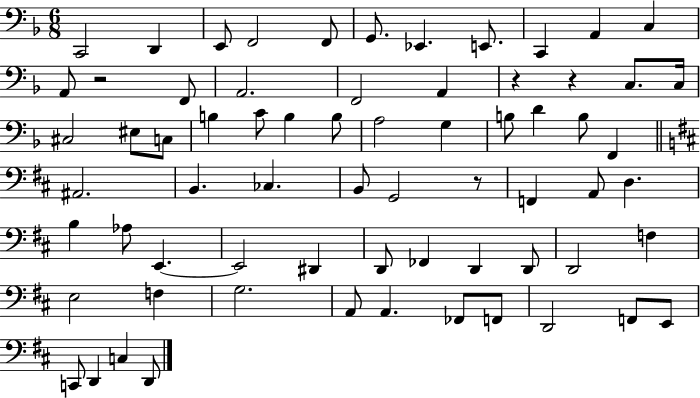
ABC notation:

X:1
T:
M:6/8
L:1/8
K:F clef=bass
C,,4 D,,2 | E,, F,,4 F,, | G,,3/2 _E,,3 =E,,3/2 | C,,2 A,,2 C,2 |
A,, z4 F,, | A,,6 | F,,4 A,,2 | z2 z2 C,3/2 C,/2 |
^C,4 ^E, =C, | =B,2 C =B,2 =B, | A,4 G,2 | =B, D2 =B, F,,2 ||
K:Bm clef=bass
^A,,6 | B,,3 _C,3 | B,, G,,4 z | =F,,2 A,, D,3 |
B,2 _A, E,,3- | E,,4 ^D,,2 | D,, _F,,2 D,,2 D,, | D,,4 =F,2 |
E,4 =F,2 | G,6 | A,, A,,3 _F,, =F,, | D,,4 =F,, E,, |
=C,, D,,2 =C,2 D,, |]